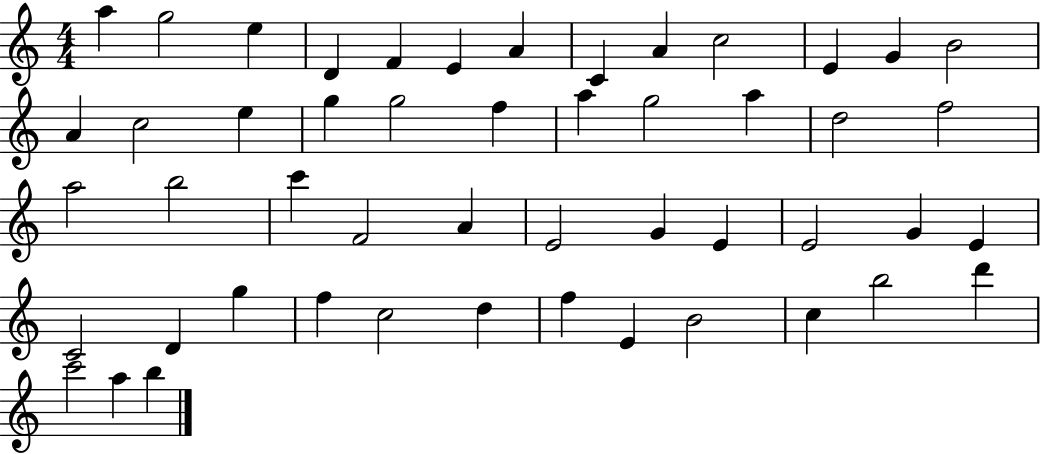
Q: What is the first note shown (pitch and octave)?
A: A5